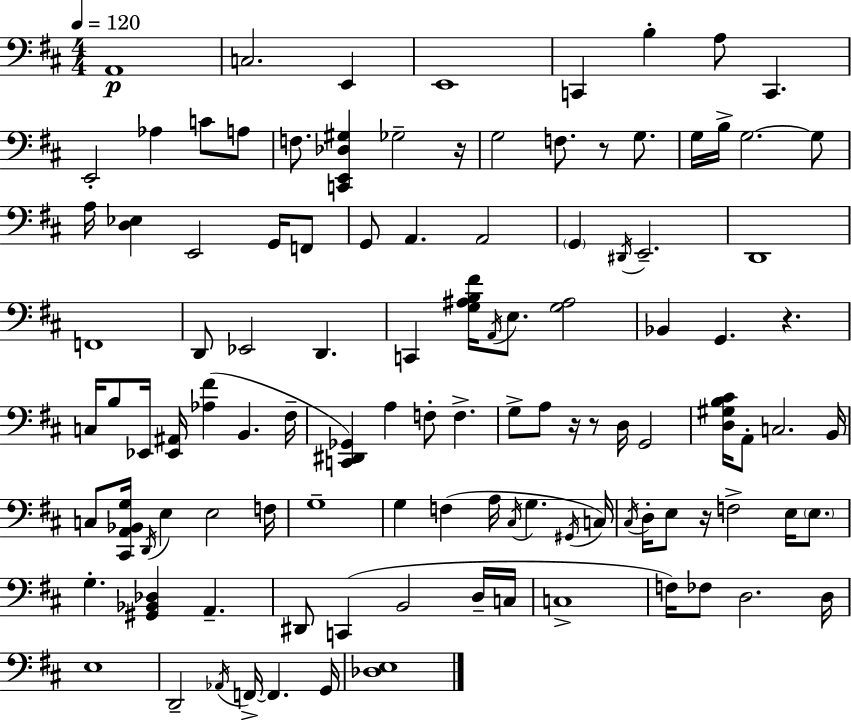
{
  \clef bass
  \numericTimeSignature
  \time 4/4
  \key d \major
  \tempo 4 = 120
  a,1\p | c2. e,4 | e,1 | c,4 b4-. a8 c,4. | \break e,2-. aes4 c'8 a8 | f8. <c, e, des gis>4 ges2-- r16 | g2 f8. r8 g8. | g16 b16-> g2.~ g8 | \break a16 <d ees>4 e,2 g,16 f,8 | g,8 a,4. a,2 | \parenthesize g,4 \acciaccatura { dis,16 } e,2.-- | d,1 | \break f,1 | d,8 ees,2 d,4. | c,4 <g ais b fis'>16 \acciaccatura { a,16 } e8. <g ais>2 | bes,4 g,4. r4. | \break c16 b8 ees,16 <ees, ais,>16 <aes fis'>4( b,4. fis16-- | <c, dis, ges,>4) a4 f8-. f4.-> | g8-> a8 r16 r8 d16 g,2 | <d gis b cis'>16 a,8-. c2. b,16 | \break c8 <cis, a, bes, g>16 \acciaccatura { d,16 } e4 e2 f16 | g1-- | g4 f4( a16 \acciaccatura { cis16 } g4. \acciaccatura { gis,16 } c16) | \acciaccatura { cis16 } d16-. e8 r16 f2-> e16 \parenthesize e8. | \break g4.-. <gis, bes, des>4 a,4.-- | dis,8 c,4( b,2 d16-- c16 | c1-> | f16) fes8 d2. d16 | \break e1 | d,2-- \acciaccatura { aes,16 } f,16->~ f,4. g,16 | <des e>1 | \bar "|."
}